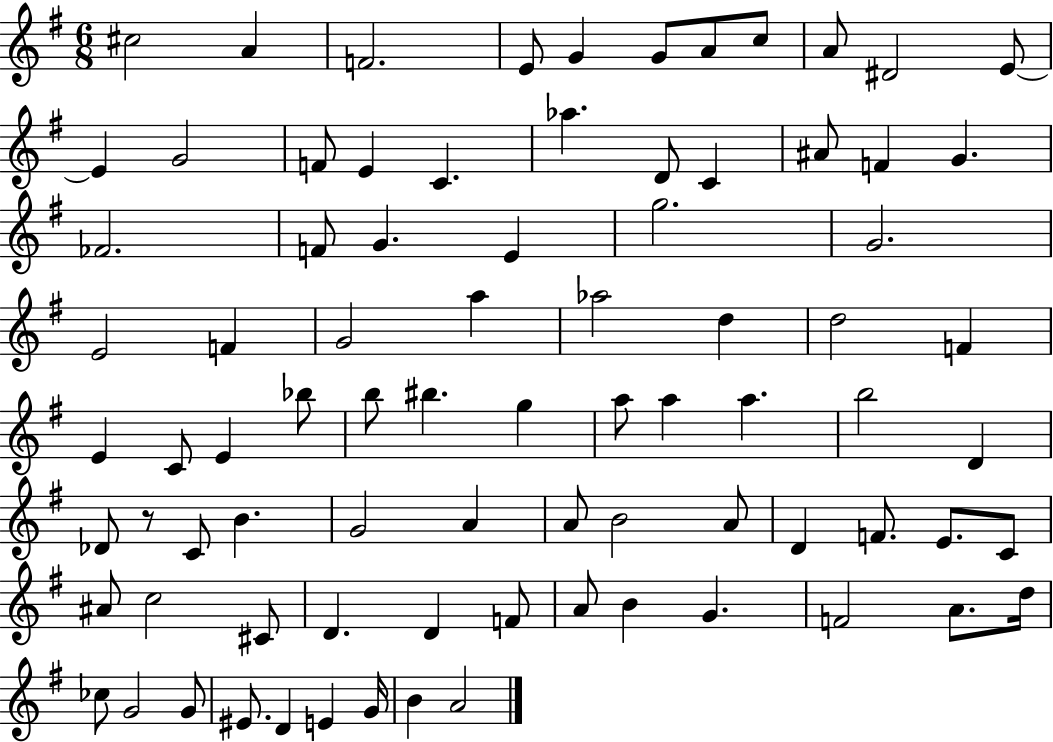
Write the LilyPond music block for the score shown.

{
  \clef treble
  \numericTimeSignature
  \time 6/8
  \key g \major
  cis''2 a'4 | f'2. | e'8 g'4 g'8 a'8 c''8 | a'8 dis'2 e'8~ | \break e'4 g'2 | f'8 e'4 c'4. | aes''4. d'8 c'4 | ais'8 f'4 g'4. | \break fes'2. | f'8 g'4. e'4 | g''2. | g'2. | \break e'2 f'4 | g'2 a''4 | aes''2 d''4 | d''2 f'4 | \break e'4 c'8 e'4 bes''8 | b''8 bis''4. g''4 | a''8 a''4 a''4. | b''2 d'4 | \break des'8 r8 c'8 b'4. | g'2 a'4 | a'8 b'2 a'8 | d'4 f'8. e'8. c'8 | \break ais'8 c''2 cis'8 | d'4. d'4 f'8 | a'8 b'4 g'4. | f'2 a'8. d''16 | \break ces''8 g'2 g'8 | eis'8. d'4 e'4 g'16 | b'4 a'2 | \bar "|."
}